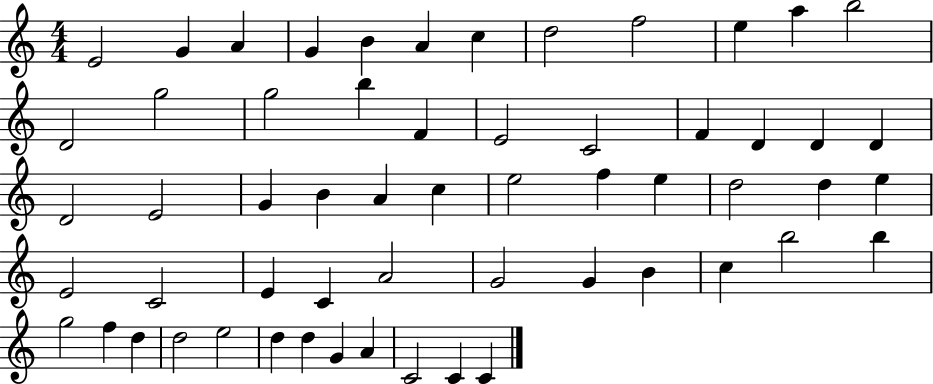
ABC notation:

X:1
T:
M:4/4
L:1/8
K:C
E4 G2 A2 | G2 B2 A2 c2 | d4 f4 | e2 a2 b4 |
D4 g4 | g4 b2 F2 | E4 C4 | F2 D2 D2 D2 |
D4 E4 | G2 B2 A2 c2 | e4 f2 e2 | d4 d2 e2 |
E4 C4 | E2 C2 A4 | G4 G2 B2 | c2 b4 b2 |
g4 f2 d2 | d4 e4 | d2 d2 G2 A2 | C4 C2 C2 |]